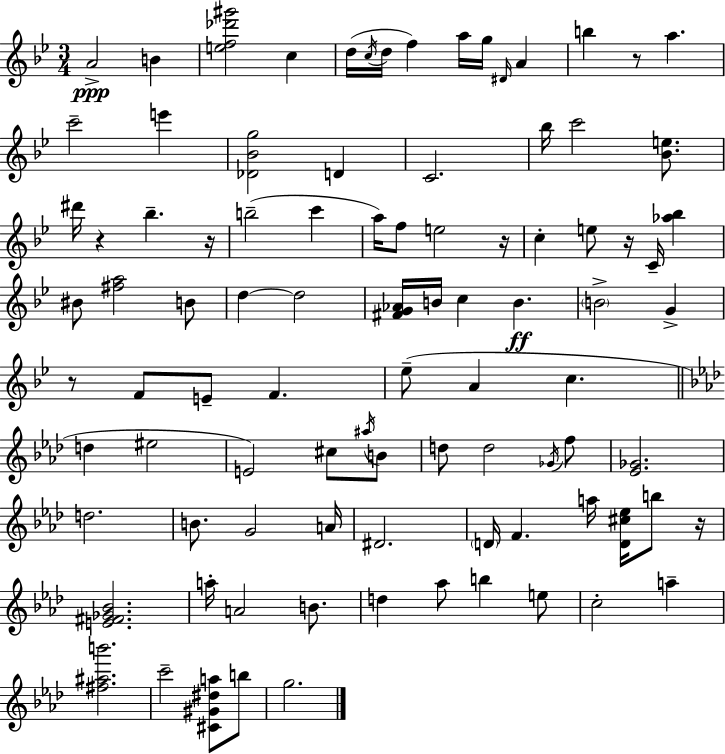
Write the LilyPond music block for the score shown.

{
  \clef treble
  \numericTimeSignature
  \time 3/4
  \key g \minor
  a'2->\ppp b'4 | <e'' f'' des''' gis'''>2 c''4 | d''16( \acciaccatura { c''16 } d''16 f''4) a''16 g''16 \grace { dis'16 } a'4 | b''4 r8 a''4. | \break c'''2-- e'''4 | <des' bes' g''>2 d'4 | c'2. | bes''16 c'''2 <bes' e''>8. | \break dis'''16 r4 bes''4.-- r16 | b''2--( c'''4 | a''16) f''8 e''2 r16 | c''4-. e''8 r16 c'16-- <aes'' bes''>4 | \break bis'8 <fis'' a''>2 b'8 | d''4~ d''2 | <fis' g' aes'>16 b'16 c''4 b'4.\ff | \parenthesize b'2-> g'4-> | \break r8 f'8 e'8-- f'4. | ees''8--( a'4 c''4. | \bar "||" \break \key f \minor d''4 eis''2 | e'2) cis''8 \acciaccatura { ais''16 } b'8 | d''8 d''2 \acciaccatura { ges'16 } f''8 | <ees' ges'>2. | \break d''2. | b'8. g'2 a'16 | dis'2. | \parenthesize d'16 f'4. a''16 <d' cis'' ees''>16 b''8 r16 | \break <e' fis' ges' bes'>2. | a''16-. a'2 b'8. | d''4 aes''8 b''4 e''8 | c''2-. a''4-- | \break <fis'' ais'' b'''>2. | c'''2-- <cis' gis' dis'' a''>8 b''8 | g''2. | \bar "|."
}